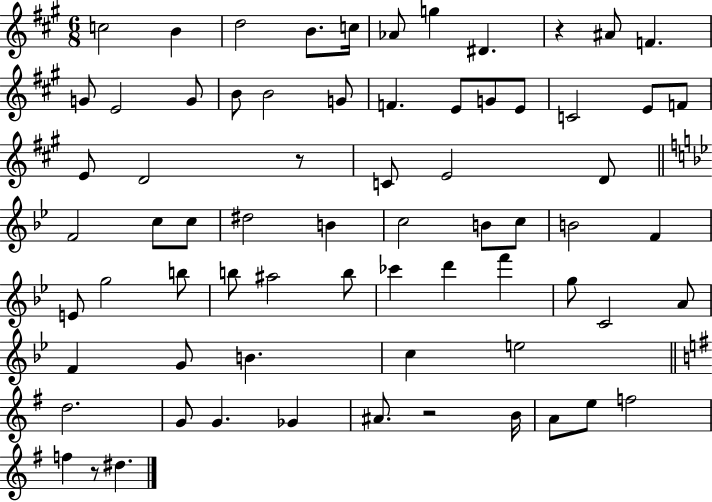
C5/h B4/q D5/h B4/e. C5/s Ab4/e G5/q D#4/q. R/q A#4/e F4/q. G4/e E4/h G4/e B4/e B4/h G4/e F4/q. E4/e G4/e E4/e C4/h E4/e F4/e E4/e D4/h R/e C4/e E4/h D4/e F4/h C5/e C5/e D#5/h B4/q C5/h B4/e C5/e B4/h F4/q E4/e G5/h B5/e B5/e A#5/h B5/e Cb6/q D6/q F6/q G5/e C4/h A4/e F4/q G4/e B4/q. C5/q E5/h D5/h. G4/e G4/q. Gb4/q A#4/e. R/h B4/s A4/e E5/e F5/h F5/q R/e D#5/q.